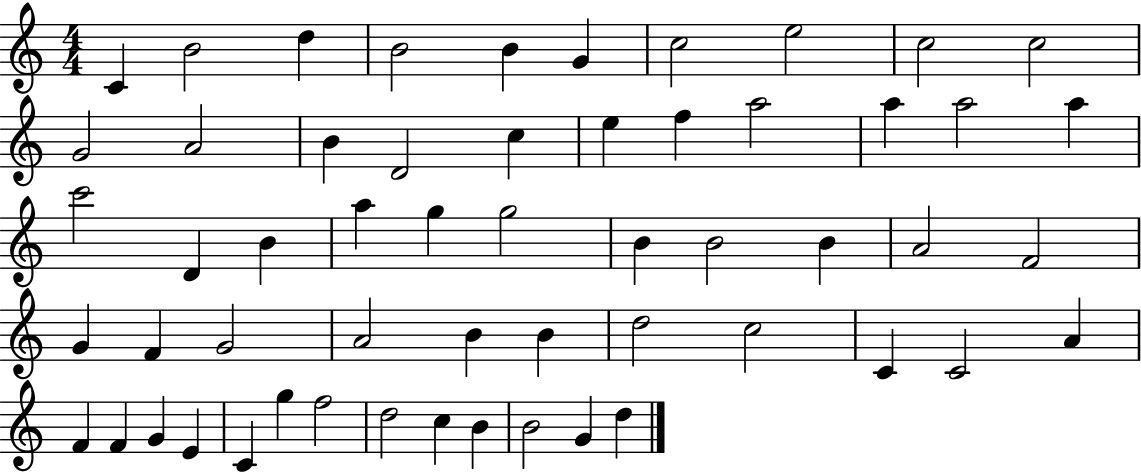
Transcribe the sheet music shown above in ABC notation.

X:1
T:
M:4/4
L:1/8
K:C
C2 B4 d2 | B4 B2 G2 | c4 e4 | c4 c4 |
G4 A4 | B2 D4 c2 | e2 f2 a4 | a2 a4 a2 |
c'4 D2 B2 | a2 g2 g4 | B2 B4 B2 | A4 F4 |
G2 F2 G4 | A4 B2 B2 | d4 c4 | C2 C4 A2 |
F2 F2 G2 E2 | C2 g2 f4 | d4 c2 B2 | B4 G2 d2 |]